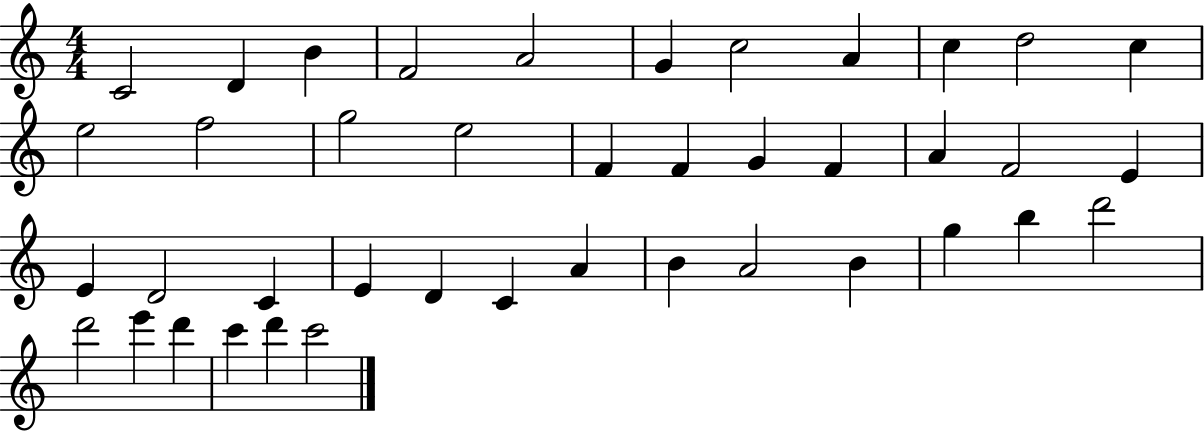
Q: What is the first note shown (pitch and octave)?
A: C4